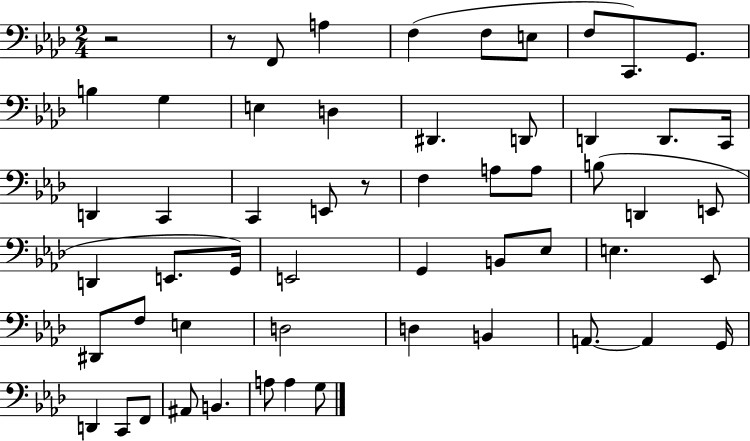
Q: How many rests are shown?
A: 3